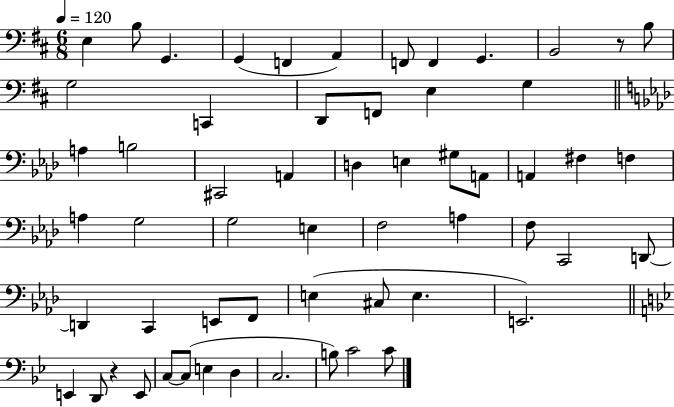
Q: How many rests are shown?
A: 2